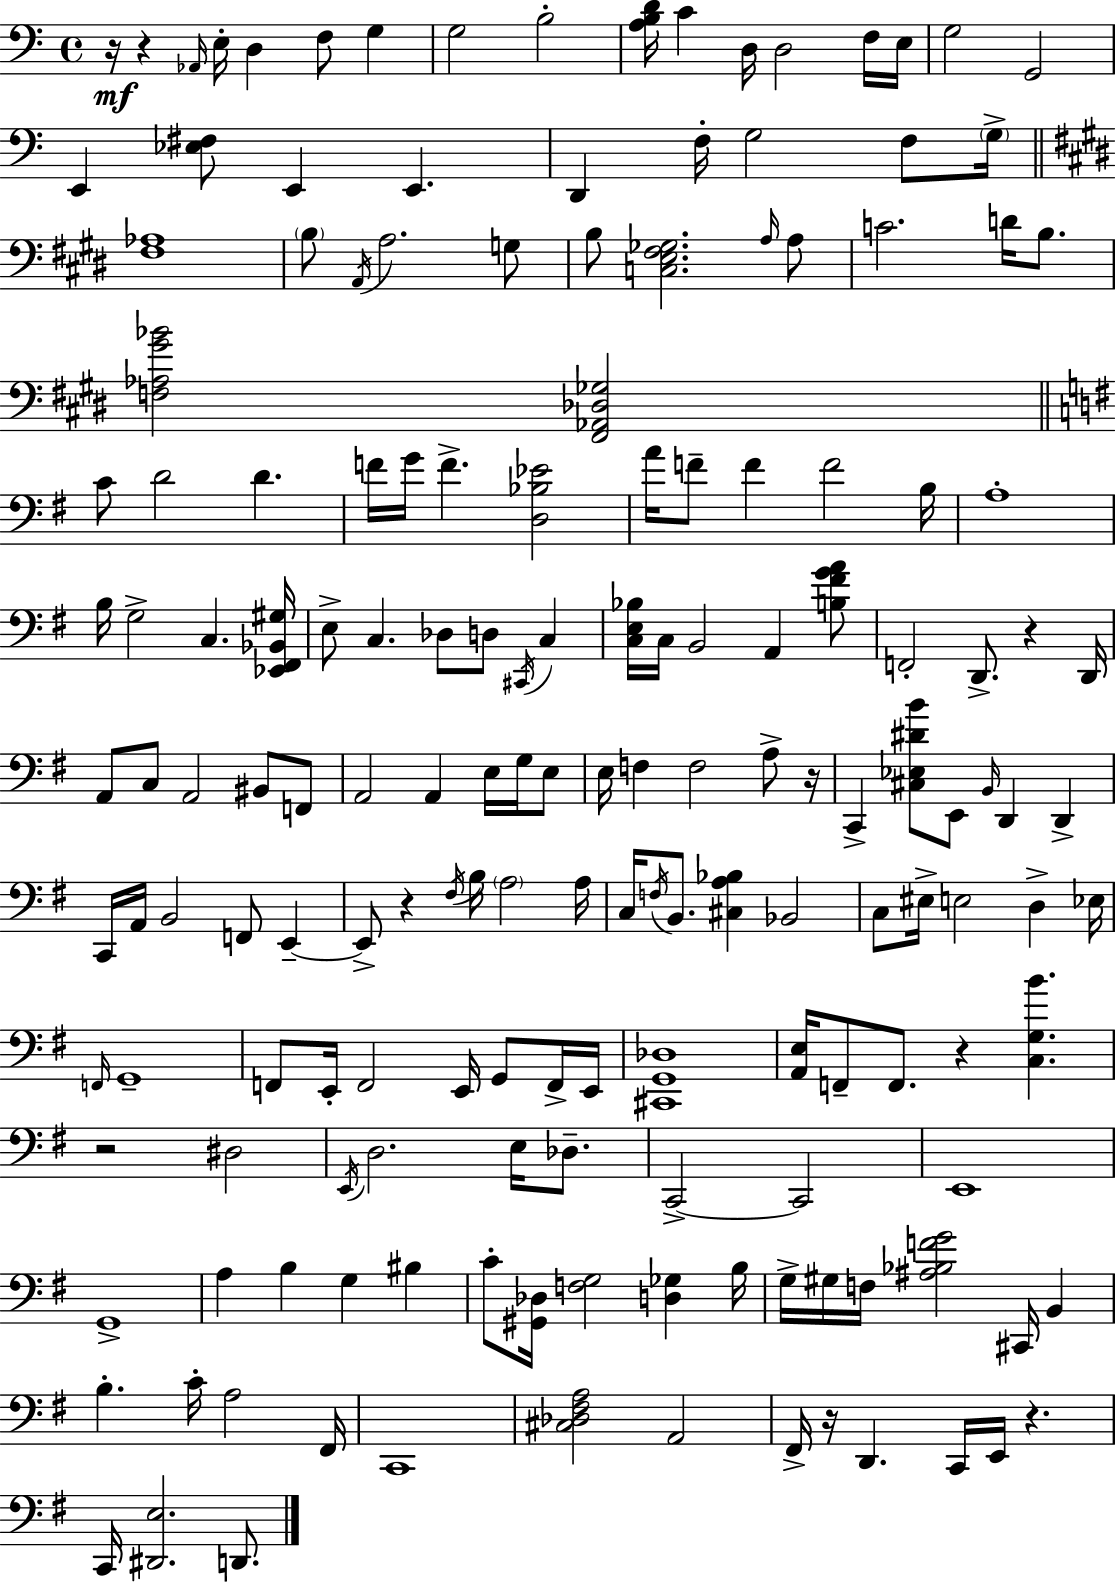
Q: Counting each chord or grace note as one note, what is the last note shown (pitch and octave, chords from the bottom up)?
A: D2